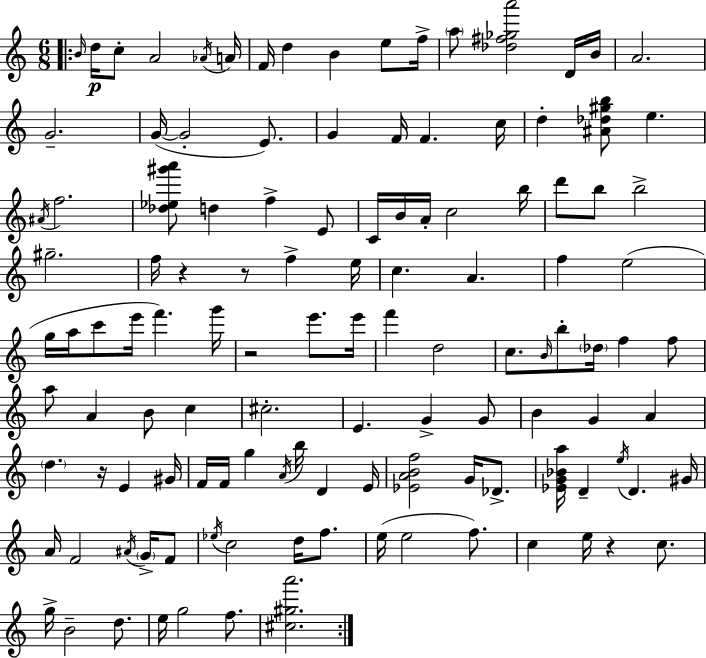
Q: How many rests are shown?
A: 5